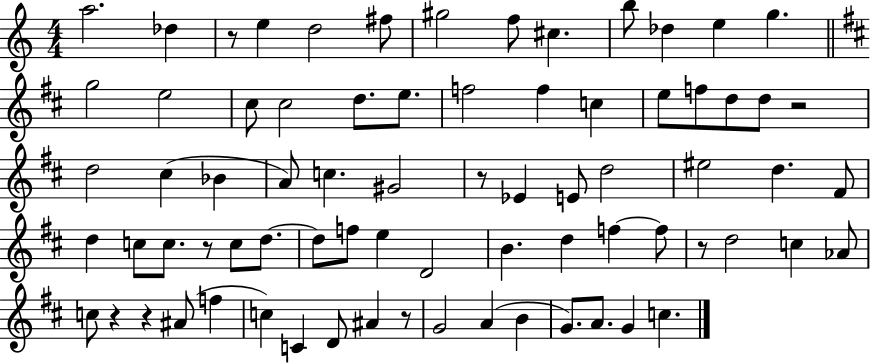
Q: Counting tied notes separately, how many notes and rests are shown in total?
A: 75